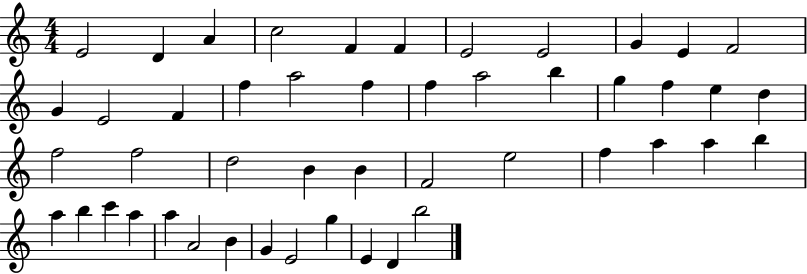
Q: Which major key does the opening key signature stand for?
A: C major